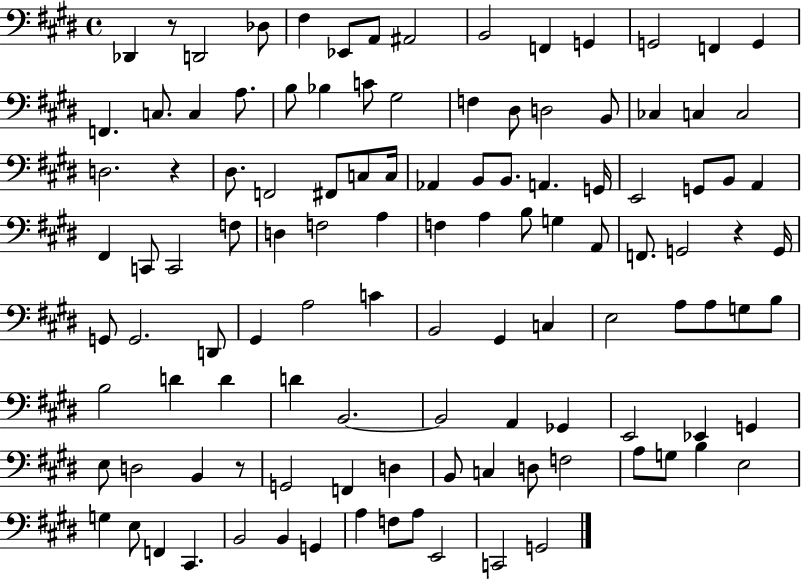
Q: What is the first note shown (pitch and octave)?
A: Db2